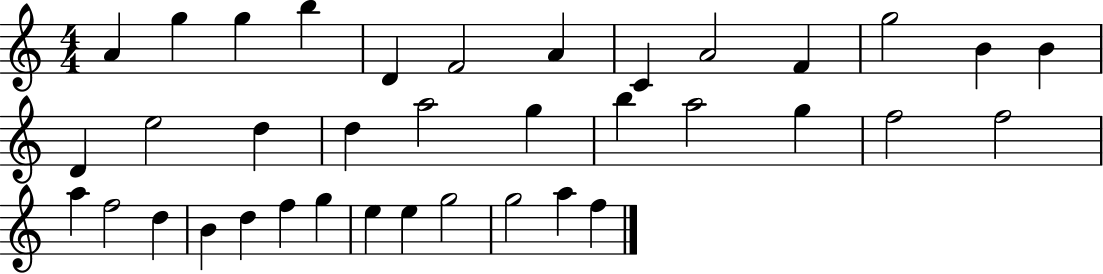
X:1
T:
M:4/4
L:1/8
K:C
A2 g2 g2 b2 | D2 F4 A2 | C2 A4 F2 | g4 B2 B2 |
D2 e4 d2 | d2 a4 g2 | b2 a4 g2 | f4 f4 |
a2 f4 d2 | B2 d2 f2 g2 | e2 e2 g4 | g4 a2 f2 |]